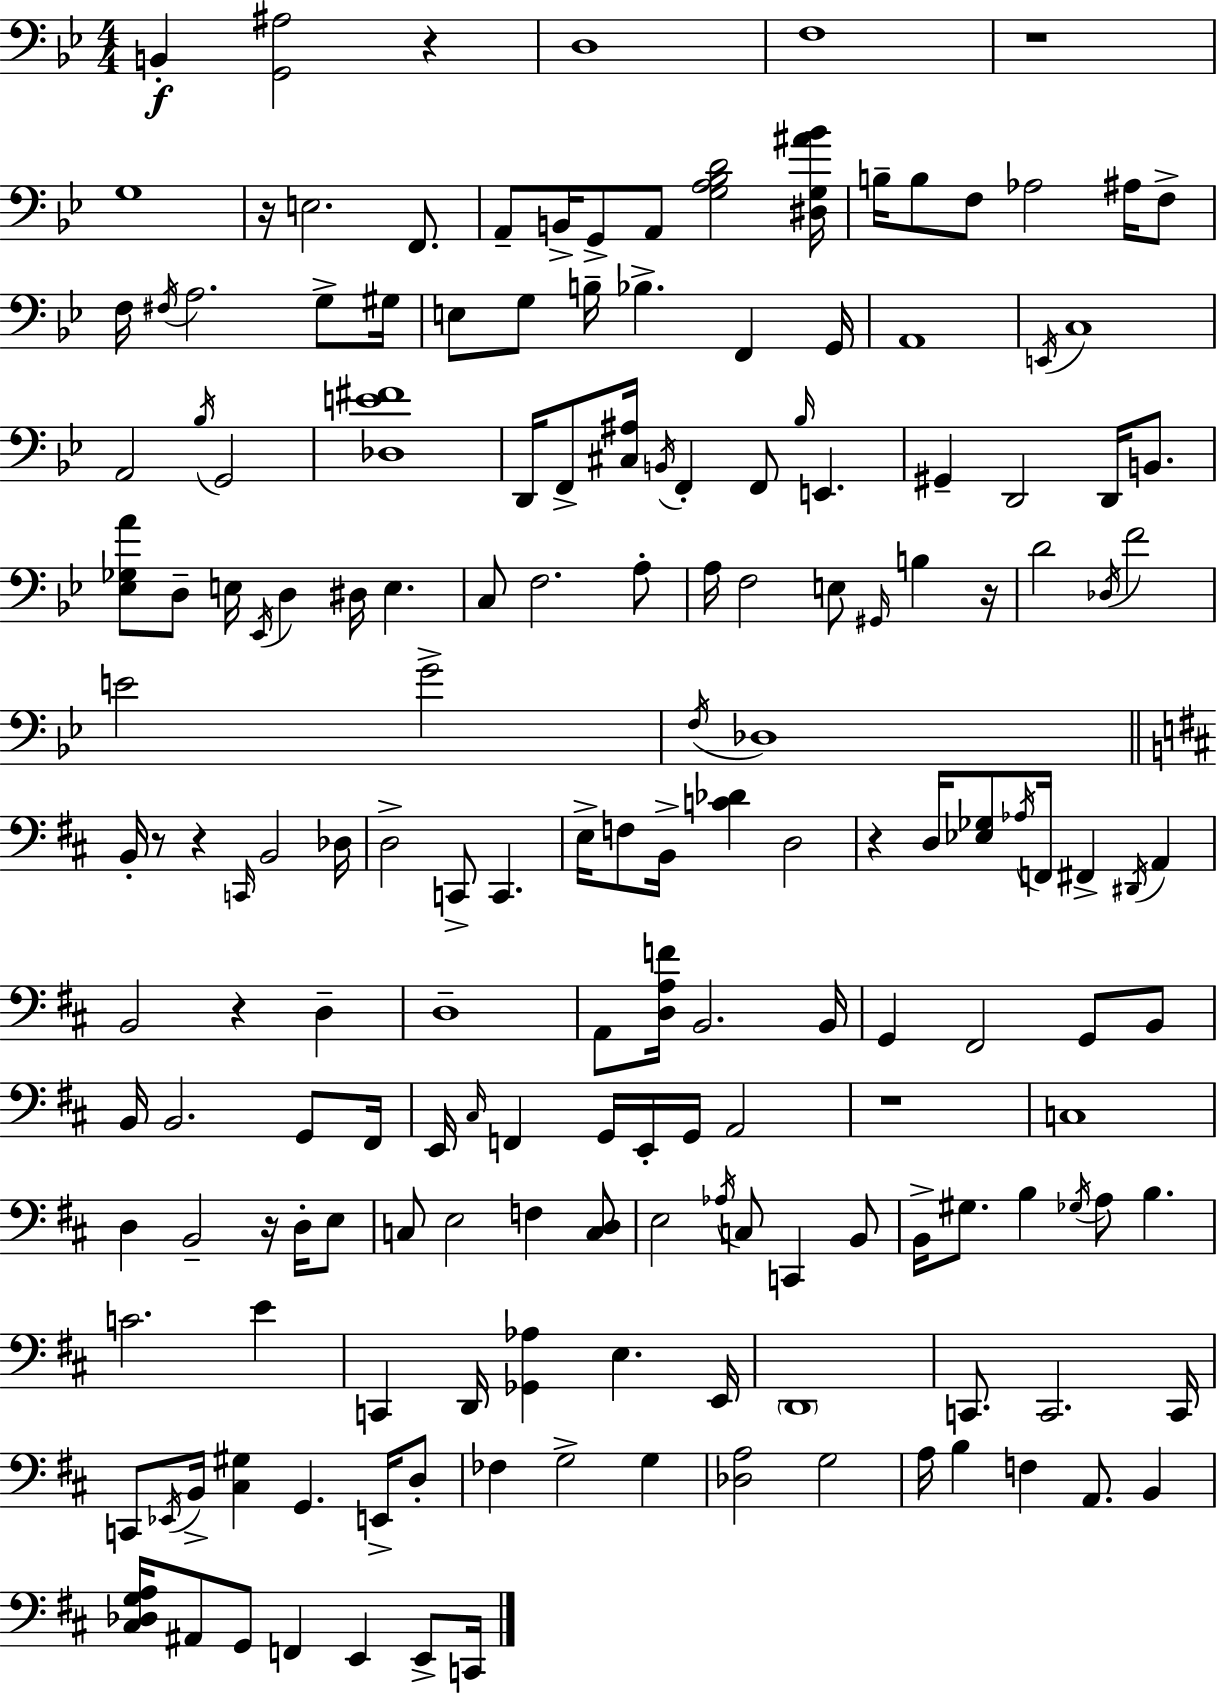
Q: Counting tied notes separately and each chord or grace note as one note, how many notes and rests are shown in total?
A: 177